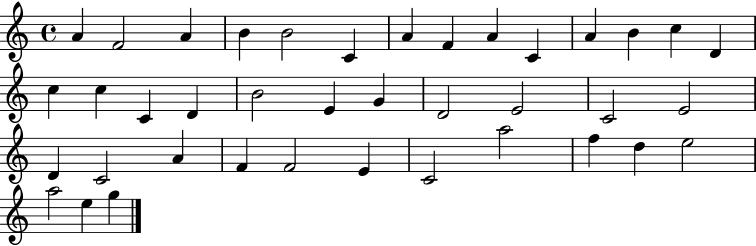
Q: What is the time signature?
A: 4/4